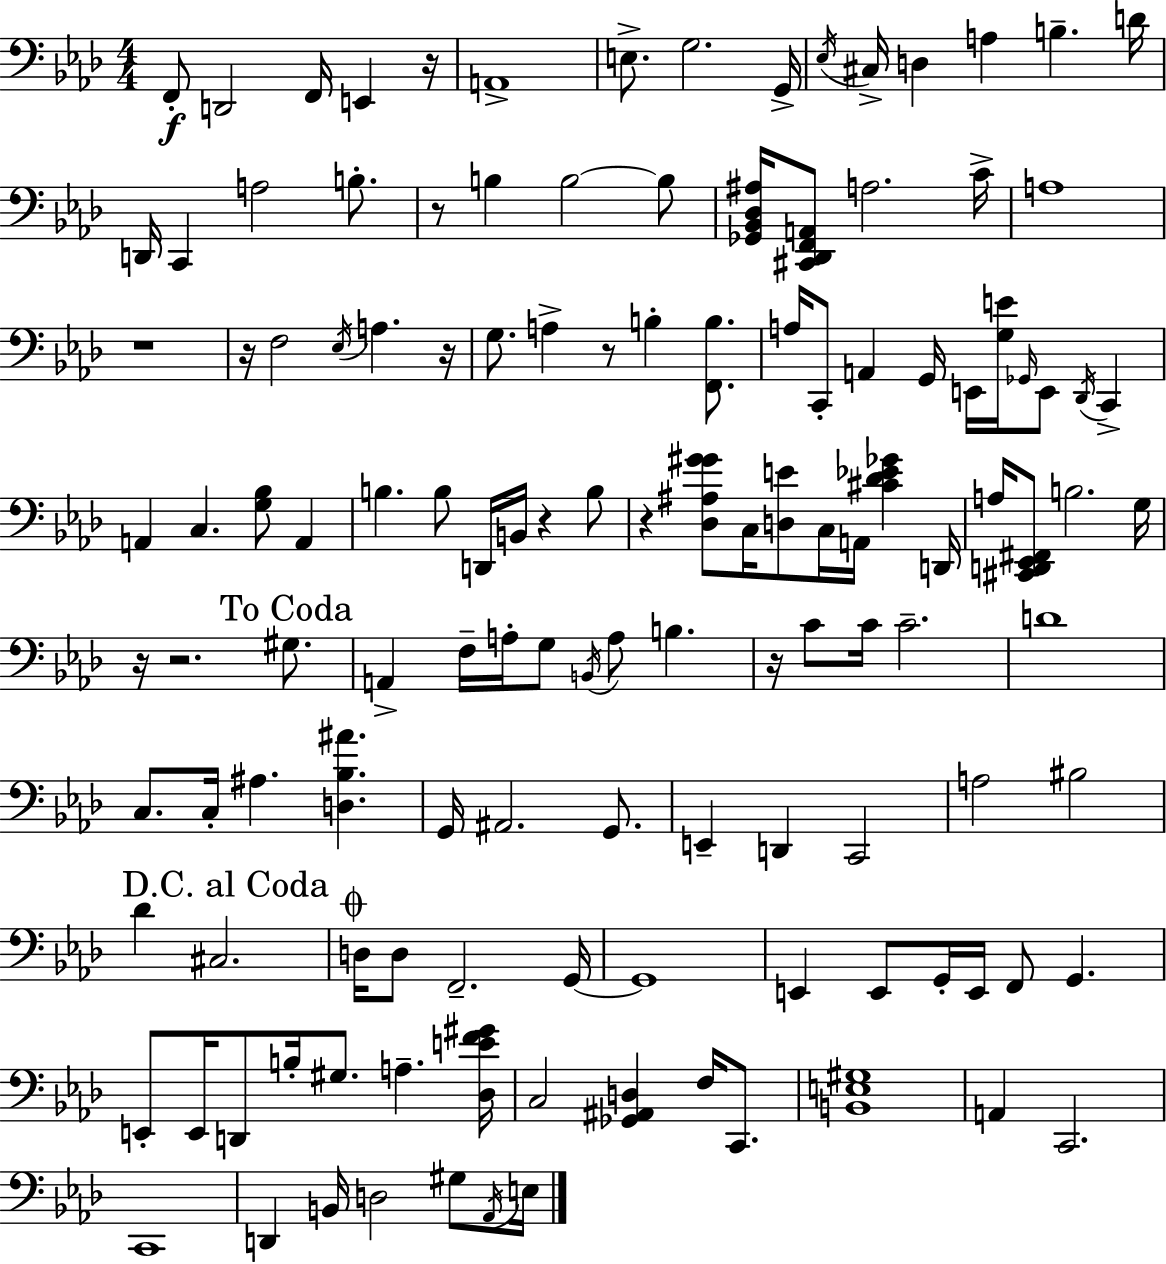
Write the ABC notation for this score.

X:1
T:
M:4/4
L:1/8
K:Fm clef=bass
!f!.F,, =D,,4 F,,/2 =E,,2 z/2 | !accent!=A,,8 | !accent!=E,3/2 G,6 !accent!G,,/2 | {/E,/2} !accent!^C,/2 =D,2 =A,2 !tenuto!=B,3 =D/2 |
=D,,/2 C,,2 =A,4 .=B,3/2 | z =B,2 =B,4- =B, | [_G,,B,,D,^A,]/2 [^C,,D,,F,,=A,,] =A,6 !accent!=C/2 | =A,8 |
z8 | z/2 F,4 {/E,/2} =A,3 z/2 | G,3/2 !accent!=A,2 z .=B,2 [F,,=B,]3/2 | =A,/2 .C,, =A,,2 G,,/2 =E,,/2 [G,=E]/2 {_G,,/2} =E,, {/D,,/2} !accent!C,,2 |
=A,,2 C,3 [G,B,] =A,,2 | =B,3 =B, =D,,/2 =B,,/2 z2 =B, | z2 [D,^A,^G=G] C,/2 [=D,=E] C,/2 =A,,/2 [^C_D_E_G]2 =D,,/2 | =A,/2 [^C,,=D,,E,,^F,,] =B,6 G,/2 |
z/2 z6 ^G,3/2 "^To Coda"| !accent!=A,,2 !tenuto!F,/2 .=A,/2 G, {/=B,,/2} =A, =B,3 | z/2 C C/2 !tenuto!C6 | =D8 |
C,3/2 .C,/2 ^A,3 [=D,B,^A]3 | G,,/2 ^A,,6 G,,3/2 | !tenuto!=E,,2 =D,,2 C,,4 | =A,4 ^B,4 |
D2 ^C,6 "^D.C. al Coda"| !coda!=D,/2 =D, !tenuto!F,,6 G,,/2- | G,,8 | =E,,2 =E,, .G,,/2 =E,,/2 F,, G,,3 |
.=E,, =E,,/2 =D,, .=B,/2 ^G,3/2 !tenuto!=A,3 [_D,=EF^G]/2 | C,4 [_G,,^A,,=D,]2 F,/2 C,,3/2 | [=B,,=E,^G,]8 | =A,,2 C,,6 |
C,,8 | =D,,2 =B,,/2 =D,4 ^G, {/A,,/2} =E,/2 |]